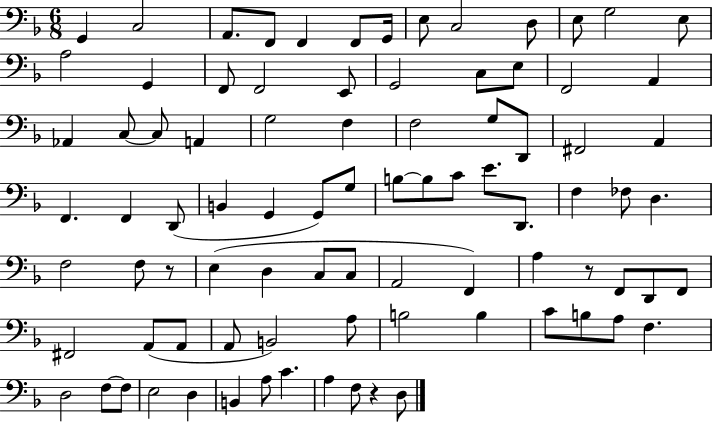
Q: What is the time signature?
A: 6/8